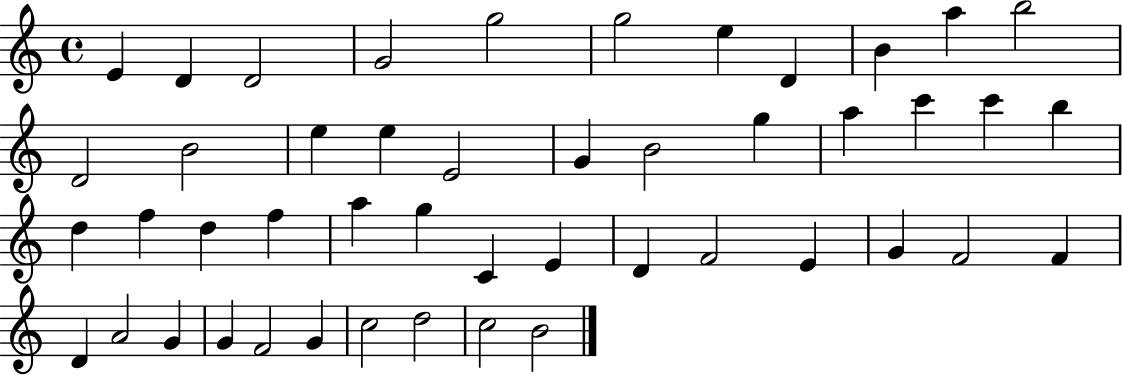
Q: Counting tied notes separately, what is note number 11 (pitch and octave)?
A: B5